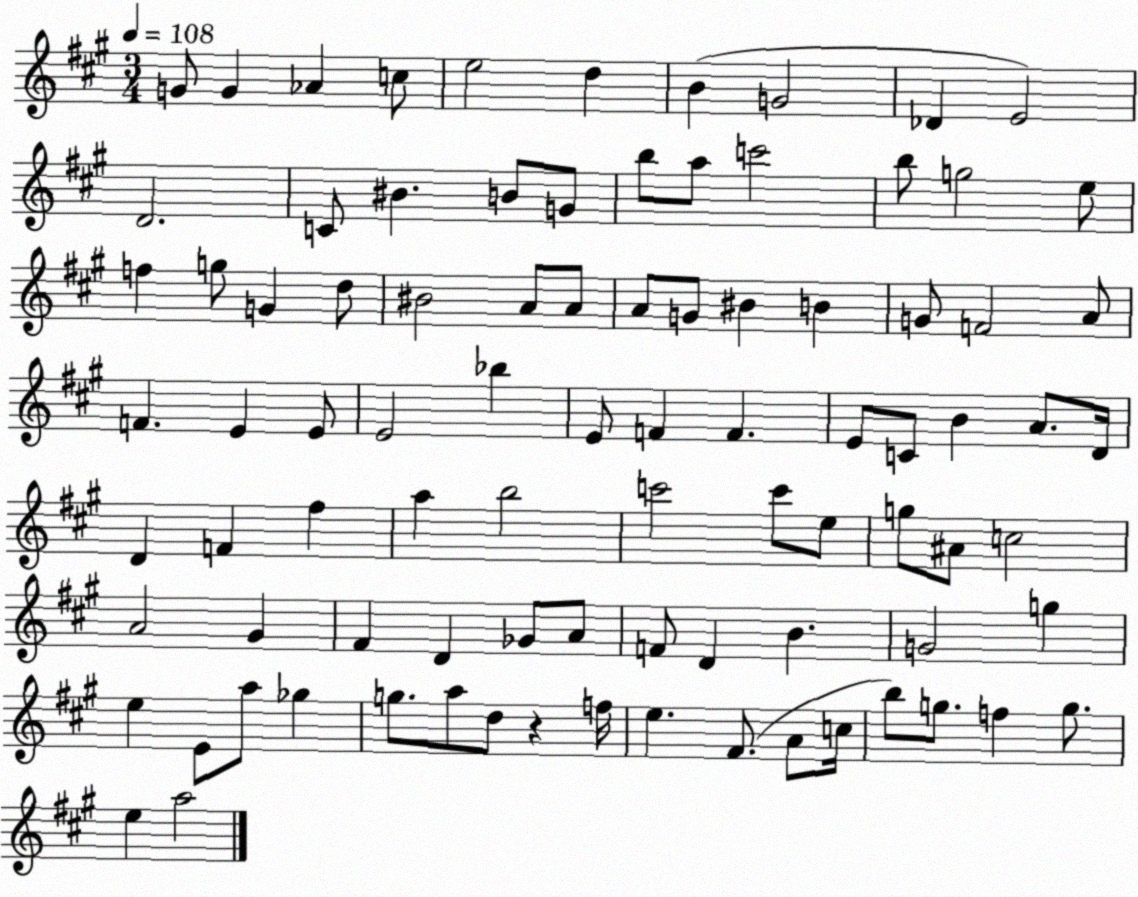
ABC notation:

X:1
T:
M:3/4
L:1/8
Q:1/4=108
K:A
=G =G2 _A2 =c | e4 d2 | (B2 =G4 | _D2 E4) |
D6 | =C ^B3 =B =G | b a =c'4 | b =g4 e |
=f2 =g =G2 d | ^B4 A A | A =G ^B2 =B2 | =G =F4 A |
=F3 E2 E | E4 _b2 | E =F2 =F3 | E =C B2 A3/2 D/2 |
D2 =F2 ^f2 | a2 b4 | =c'4 =c' e | =g ^A =c4 |
A4 G2 | F2 D2 _G A | =F D2 B3 | =G4 =g2 |
e2 E a _g2 | =g3/2 a d z2 =f/2 | e3 (F3/2 A =c/2 | b) =g3/2 =f2 =g3/2 |
e2 a4 |]